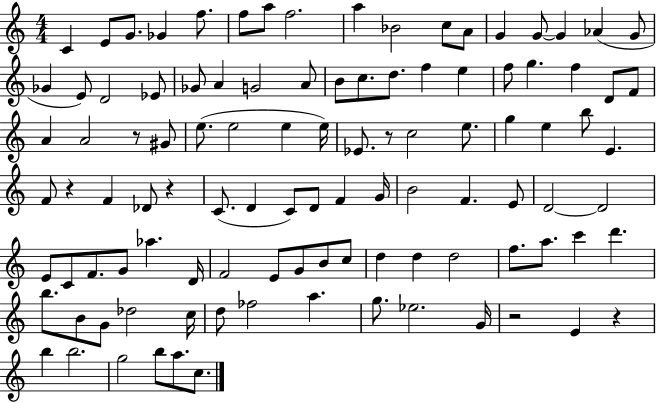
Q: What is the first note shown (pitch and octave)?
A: C4